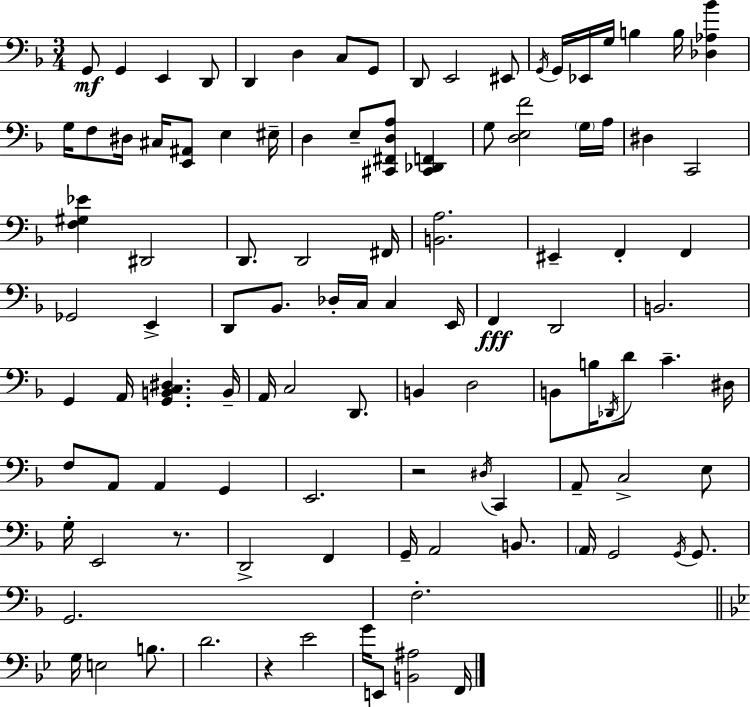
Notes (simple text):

G2/e G2/q E2/q D2/e D2/q D3/q C3/e G2/e D2/e E2/h E#2/e {G2/s} G2/s Eb2/s G3/s B3/q B3/s [Db3,Ab3,Bb4]/q G3/s F3/e D#3/s C#3/s [E2,A#2]/e E3/q E#3/s D3/q E3/e [C#2,F#2,D3,A3]/e [C#2,Db2,F2]/q G3/e [D3,E3,F4]/h G3/s A3/s D#3/q C2/h [F3,G#3,Eb4]/q D#2/h D2/e. D2/h F#2/s [B2,A3]/h. E#2/q F2/q F2/q Gb2/h E2/q D2/e Bb2/e. Db3/s C3/s C3/q E2/s F2/q D2/h B2/h. G2/q A2/s [G2,B2,C3,D#3]/q. B2/s A2/s C3/h D2/e. B2/q D3/h B2/e B3/s {Db2/s} D4/e C4/q. D#3/s F3/e A2/e A2/q G2/q E2/h. R/h {D#3/s} C2/q A2/e C3/h E3/e G3/s E2/h R/e. D2/h F2/q G2/s A2/h B2/e. A2/s G2/h {G2/s} G2/e. G2/h. F3/h. G3/s E3/h B3/e. D4/h. R/q Eb4/h G4/s E2/e [B2,A#3]/h F2/s